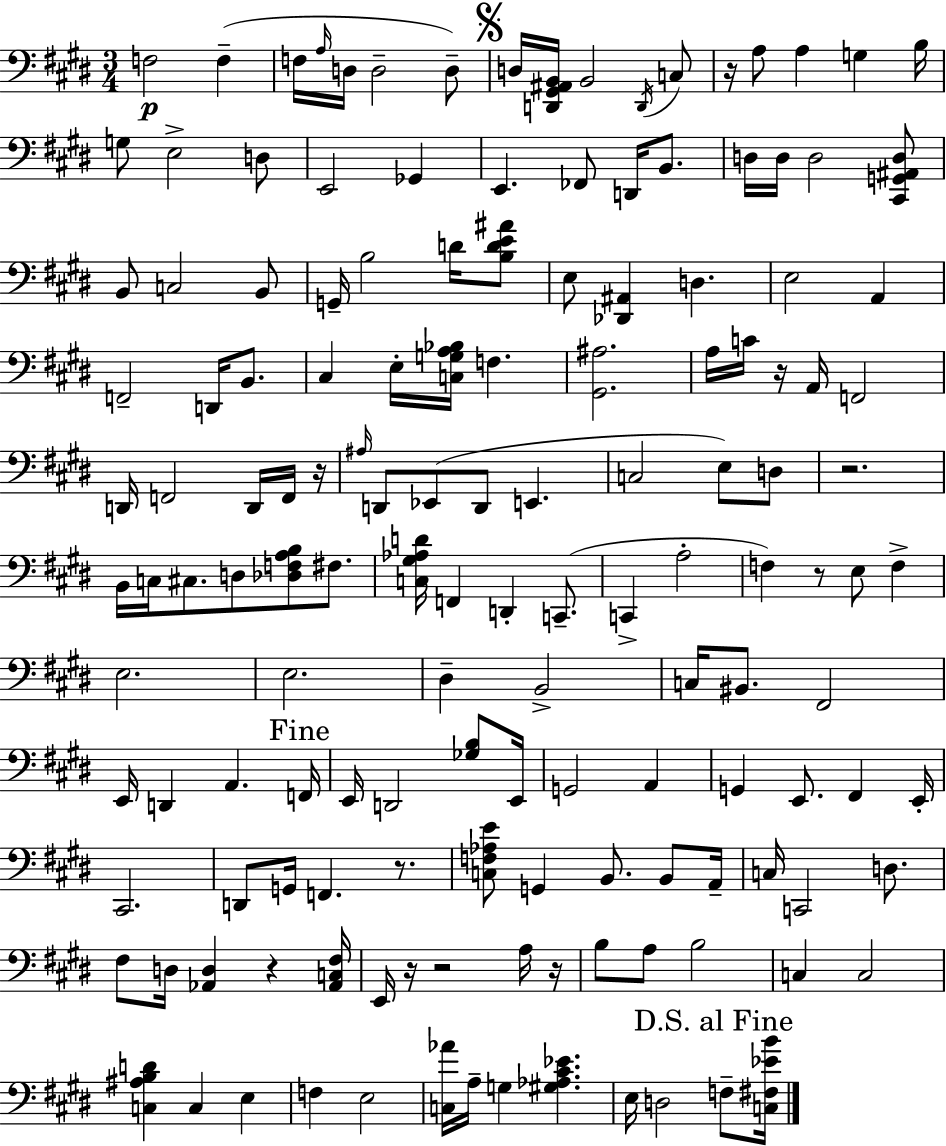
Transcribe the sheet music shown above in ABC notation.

X:1
T:
M:3/4
L:1/8
K:E clef=bass
!p!=F,4 (!tenuto!=F,2 | =F,/2 {A,/2} =D,/2 !tenuto!=D,4 !tenuto!=D,) !segno!| =D,/2 [=D,,G,,^A,,B,,]/2 B,,4 {/=D,,/2} =C, | z/2 A, A,2 =G,2 B,/2 |
=G, !accent!E,4 =D, | E,,4 _G,,2 | E,,3 _F,, =D,,/2 B,,3/2 | =D,/2 =D,/2 =D,4 [C,,=G,,^A,,=D,] |
B,, =C,4 B,, | !tenuto!=G,,/2 B,4 =D/2 [B,=DE^A] | E, [_D,,^A,,]2 =D,3 | E,4 A,,2 |
!tenuto!=F,,4 =D,,/2 B,,3/2 | C,2 .E,/2 [=C,=G,A,_B,]/2 =F,3 | [G,,^A,]6 | A,/2 =C/2 z/2 A,,/2 =F,,4 |
=D,,/2 =F,,4 =D,,/2 =F,,/2 z/2 | {^A,/2} =D,, (_E,, =D,, =E,,3 | =C,4 E,) =D, | z6 |
B,,/2 =C,/2 ^C,3/2 =D, [_D,=F,A,B,] ^F,3/2 | [=C,G,_A,=D]/2 =F,,2 .=D,,2 (!tenuto!=C,,3/2 | !accent!=C,,2 .A,4 | =F,2) z E, !accent!=F,2 |
E,6 | E,6 | !tenuto!D,2 !accent!B,,4 | =C,/2 ^B,,3/2 F,,4 |
E,,/2 =D,,2 A,,3 =F,,/2 "^Fine"| E,,/2 =D,,4 [_G,B,] E,,/2 | =G,,4 A,,2 | =G,,2 E,,3/2 F,,2 .E,,/2 |
C,,6 | =D,, =G,,/2 =F,,3 z3/2 | [=C,=F,_A,E] =G,,2 B,,3/2 B,, !tenuto!=A,,/2 | =C,/2 =C,,4 =D,3/2 |
F, =D,/2 [_A,,=D,]2 z2 [_A,,=C,F,]/2 | E,,/2 z/2 z4 A,/2 z/2 | B, A, B,4 | =C,2 =C,4 |
[=C,^A,B,=D]2 =C,2 E,2 | =F,2 E,4 | [=C,_A]/2 !tenuto!=A,/2 =G,2 [^G,_A,^C_E]3 | E,/2 =D,4 !tenuto!=F, [=C,^F,_EB]/2 "^D.S. al Fine"|]